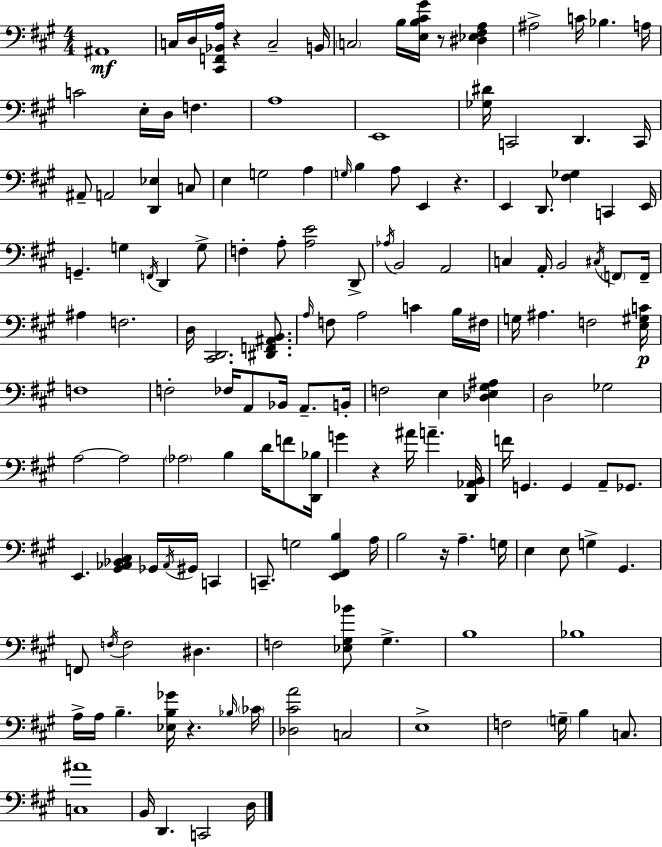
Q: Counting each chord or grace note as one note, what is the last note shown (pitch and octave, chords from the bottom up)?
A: D3